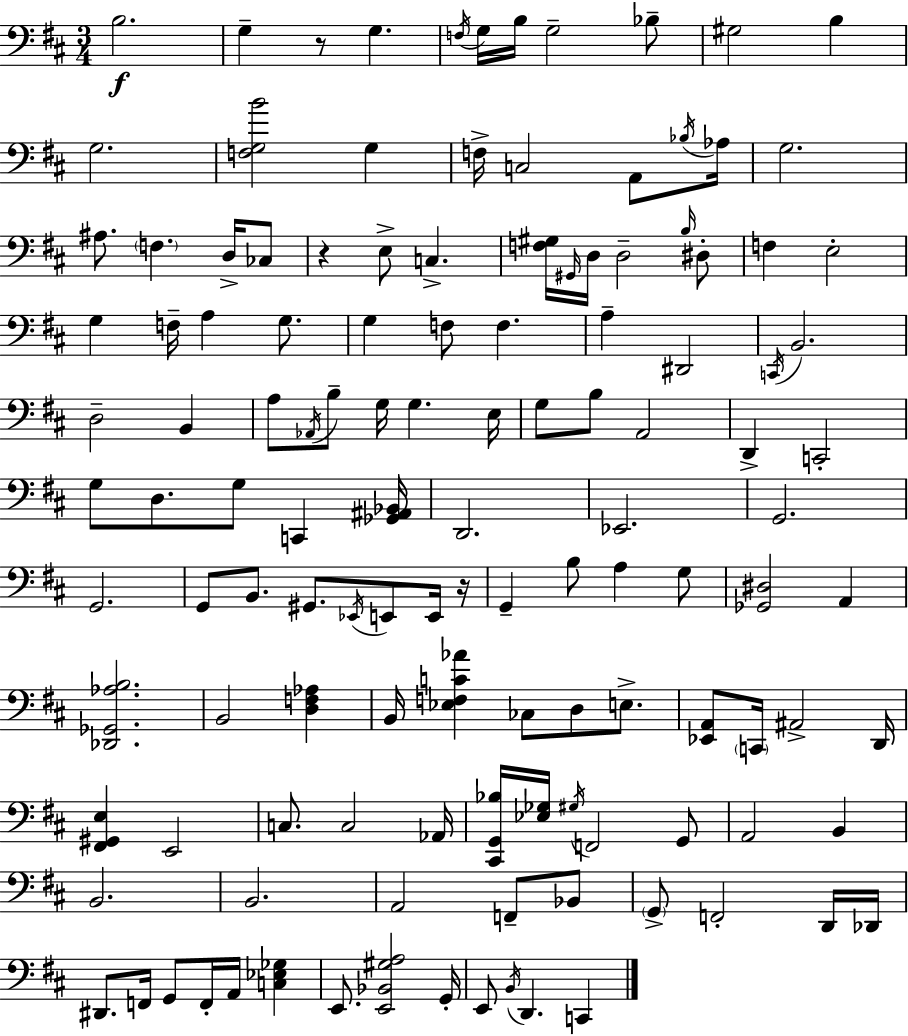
{
  \clef bass
  \numericTimeSignature
  \time 3/4
  \key d \major
  b2.\f | g4-- r8 g4. | \acciaccatura { f16 } g16 b16 g2-- bes8-- | gis2 b4 | \break g2. | <f g b'>2 g4 | f16-> c2 a,8 \acciaccatura { bes16 } aes16 | g2. | \break ais8. \parenthesize f4. d16-> ces8 | r4 e8-> c4.-> | <f gis>16 \grace { gis,16 } d16 d2-- \grace { b16 } dis8-. | f4 e2-. | \break g4 f16-- a4 g8. | g4 f8 f4. | a4-- dis,2 | \acciaccatura { c,16 } b,2. | \break d2-- b,4 | a8 \acciaccatura { aes,16 } b8-- g16 g4. e16 | g8 b8 a,2 | d,4-> c,2-. | \break g8 d8. g8 c,4 <ges, ais, bes,>16 | d,2. | ees,2. | g,2. | \break g,2. | g,8 b,8. gis,8. \acciaccatura { ees,16 } e,8 e,16 r16 | g,4-- b8 a4 g8 | <ges, dis>2 a,4 | \break <des, ges, aes b>2. | b,2 <d f aes>4 | b,16 <ees f c' aes'>4 ces8 d8 e8.-> | <ees, a,>8 \parenthesize c,16 ais,2-> d,16 | \break <fis, gis, e>4 e,2 | c8. c2 aes,16 | <cis, g, bes>16 <ees ges>16 \acciaccatura { gis16 } f,2 g,8 | a,2 b,4 | \break b,2. | b,2. | a,2 f,8-- bes,8 | \parenthesize g,8-> f,2-. d,16 des,16 | \break dis,8. f,16 g,8 f,16-. a,16 <c ees ges>4 | e,8. <e, bes, gis a>2 g,16-. | e,8 \acciaccatura { b,16 } d,4. c,4 | \bar "|."
}